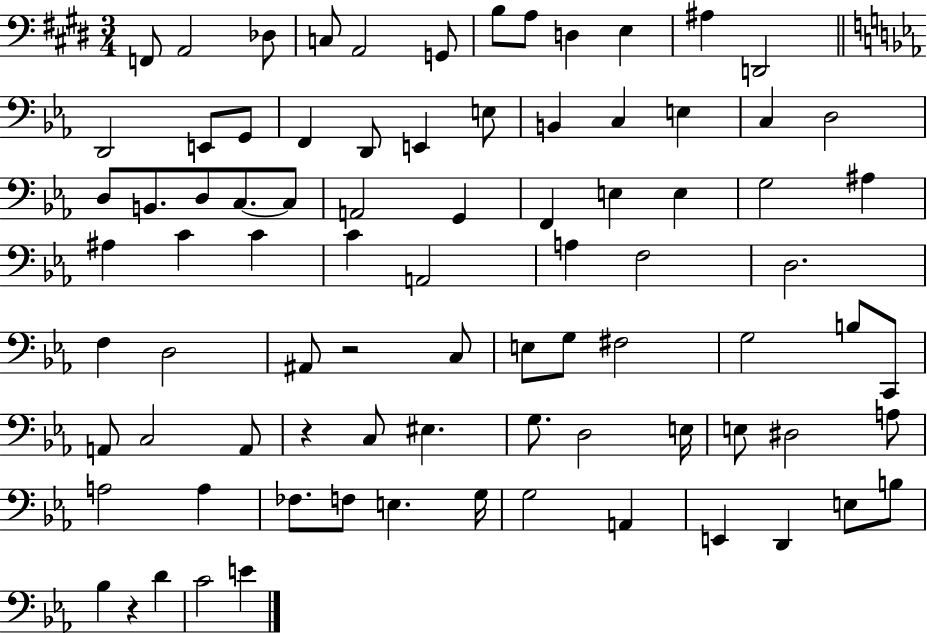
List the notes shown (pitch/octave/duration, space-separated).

F2/e A2/h Db3/e C3/e A2/h G2/e B3/e A3/e D3/q E3/q A#3/q D2/h D2/h E2/e G2/e F2/q D2/e E2/q E3/e B2/q C3/q E3/q C3/q D3/h D3/e B2/e. D3/e C3/e. C3/e A2/h G2/q F2/q E3/q E3/q G3/h A#3/q A#3/q C4/q C4/q C4/q A2/h A3/q F3/h D3/h. F3/q D3/h A#2/e R/h C3/e E3/e G3/e F#3/h G3/h B3/e C2/e A2/e C3/h A2/e R/q C3/e E#3/q. G3/e. D3/h E3/s E3/e D#3/h A3/e A3/h A3/q Fb3/e. F3/e E3/q. G3/s G3/h A2/q E2/q D2/q E3/e B3/e Bb3/q R/q D4/q C4/h E4/q